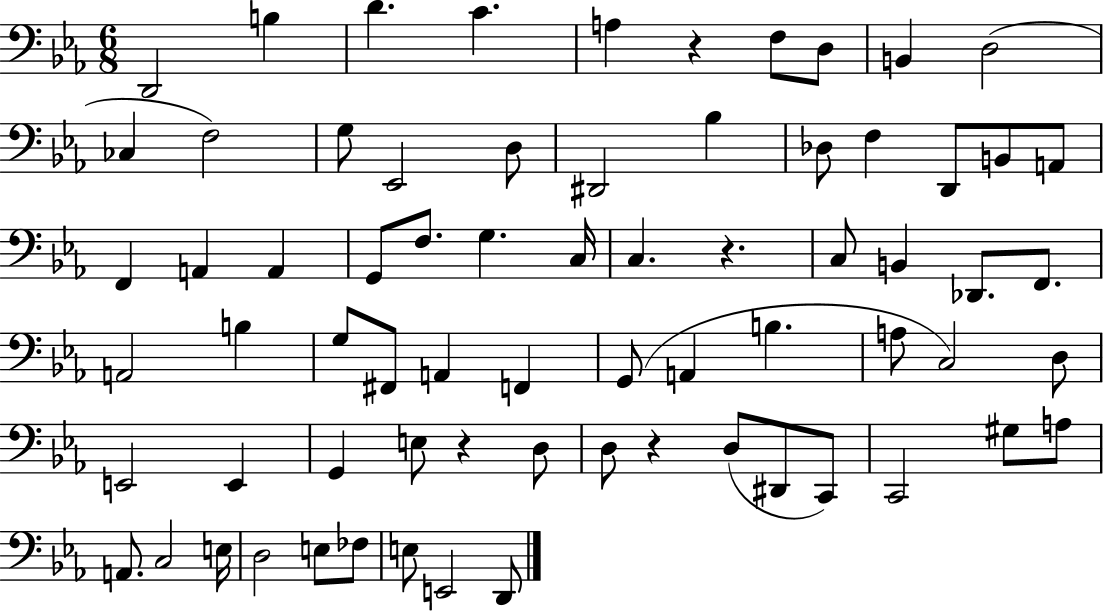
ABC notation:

X:1
T:
M:6/8
L:1/8
K:Eb clef=bass
D,,4 =B,2 | D3 C3 | =A,2 z2 F, D, | =B,,2 (D,4 |
_C,2 F,4) | G, E,,4 D, | ^D,,4 B,2 | _D, F,2 =D,, =B,, =A,, |
F,,2 =A,,2 =A,,2 | G,, F,3/2 G,3 C,/2 | C,3 z3 | C, =B,,2 _D,,3/2 F,,3/2 |
=A,,4 =B,2 | G, ^F,, =A,,2 =F,,2 | (G,, =A,,2 =B,3 | =A, C,4) D, |
=E,,4 =E,,2 | G,,2 =E, z2 D, | D, z2 (D, ^D,, C,,) | C,,4 ^G, =A, |
=A,,3/2 C,4 =E,/2 | D,4 =E, _F, | =E, =E,,4 D,, |]